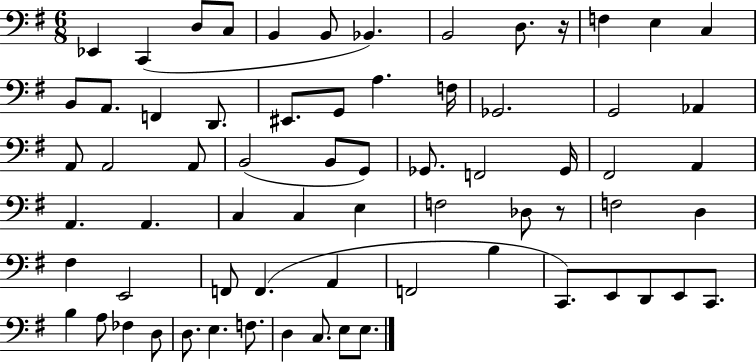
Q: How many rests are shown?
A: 2